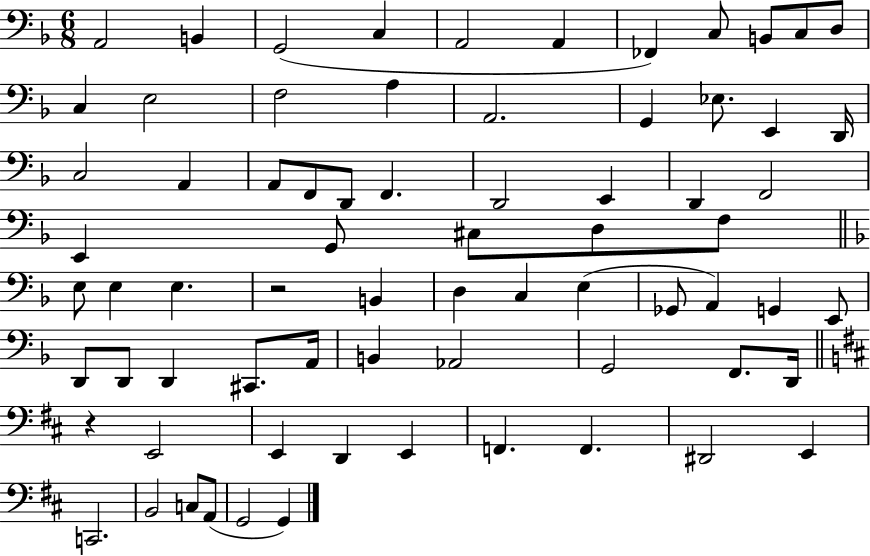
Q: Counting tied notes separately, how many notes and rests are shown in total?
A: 72